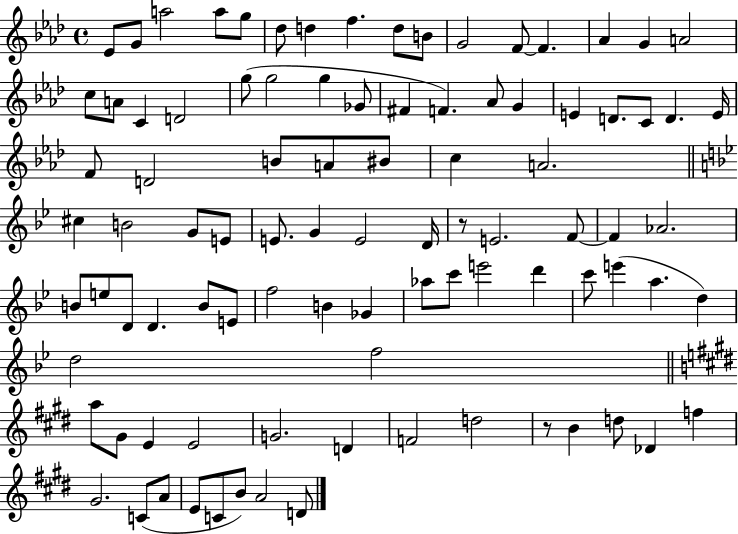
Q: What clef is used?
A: treble